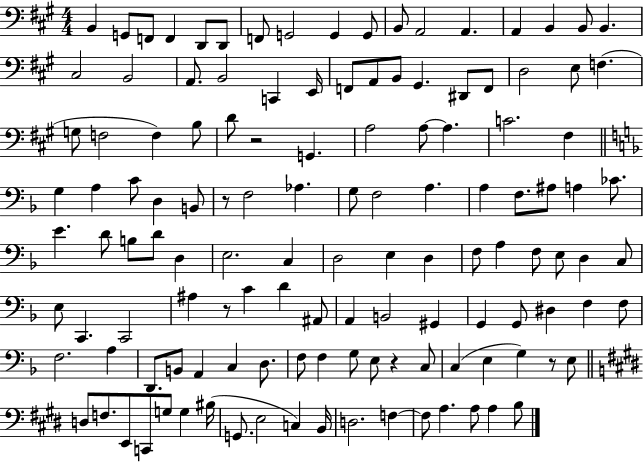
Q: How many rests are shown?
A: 5